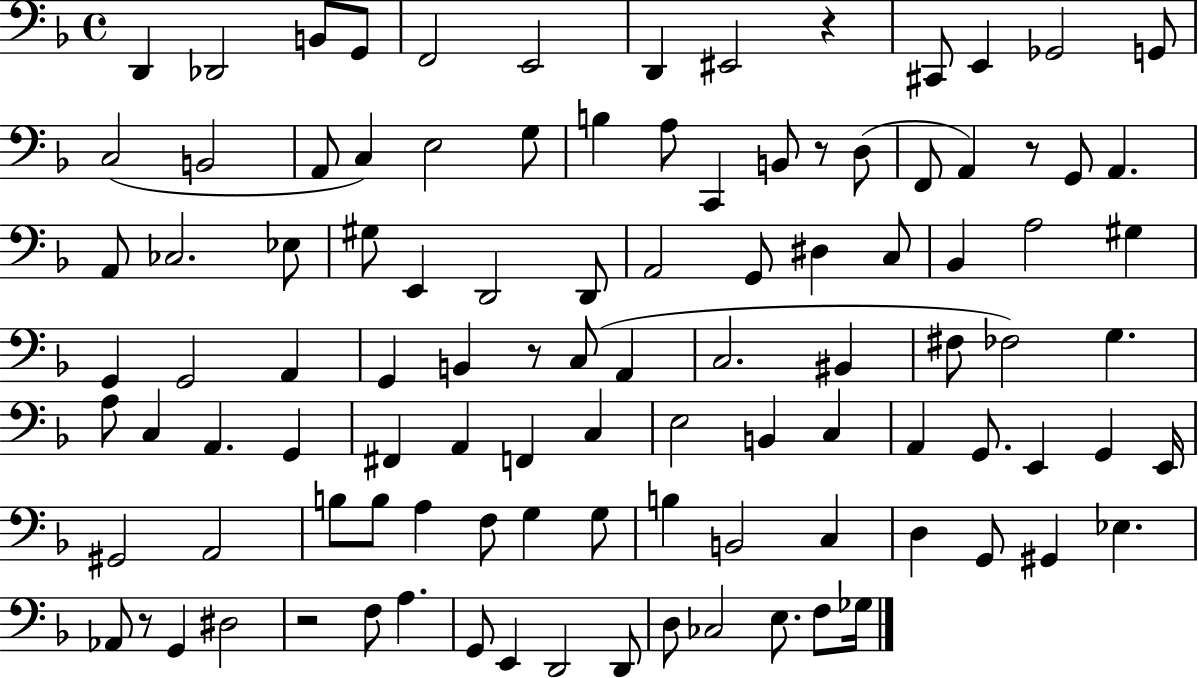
X:1
T:
M:C
L:1/8
K:F clef=bass
D,,2 _D,,4 =B,, G,, | F,,4 E,,4 | D,,2 ^E,,4 z2 | ^C,, E,,2 _G,,4 =G,, |
(C,4 =B,,4 | A,, C,2) E,4 G, | =B,2 A, C,,2 =B,, z (D, | F,, A,,2) z G,, A,,3 |
A,, _C,6 _E, | ^G, E,,2 D,,4 D,, | A,,4 G,, ^D,2 C, | B,,2 A,4 ^G,2 |
G,,2 G,,4 A,,2 | G,,2 =B,,2 z (C, A,,2 | C,6 ^B,,2 | ^F, _F,4) G,3 |
A, C,2 A,,3 G,,2 | ^F,,2 A,,2 =F,,2 C,2 | E,4 =B,,2 C,2 | A,,2 G,,3/2 E,,2 G,,2 E,,/2 |
^G,,4 A,,4 | =B, =B, A,2 F, G,2 G, | =B,2 =B,,4 C,2 | D,2 G,, ^G,,2 _E,3 |
_A,, z G,,2 ^D,4 | z4 F, A,3 | G,, E,,2 D,,4 D,, | D, _C,4 E,3/2 F, _G,/2 |]